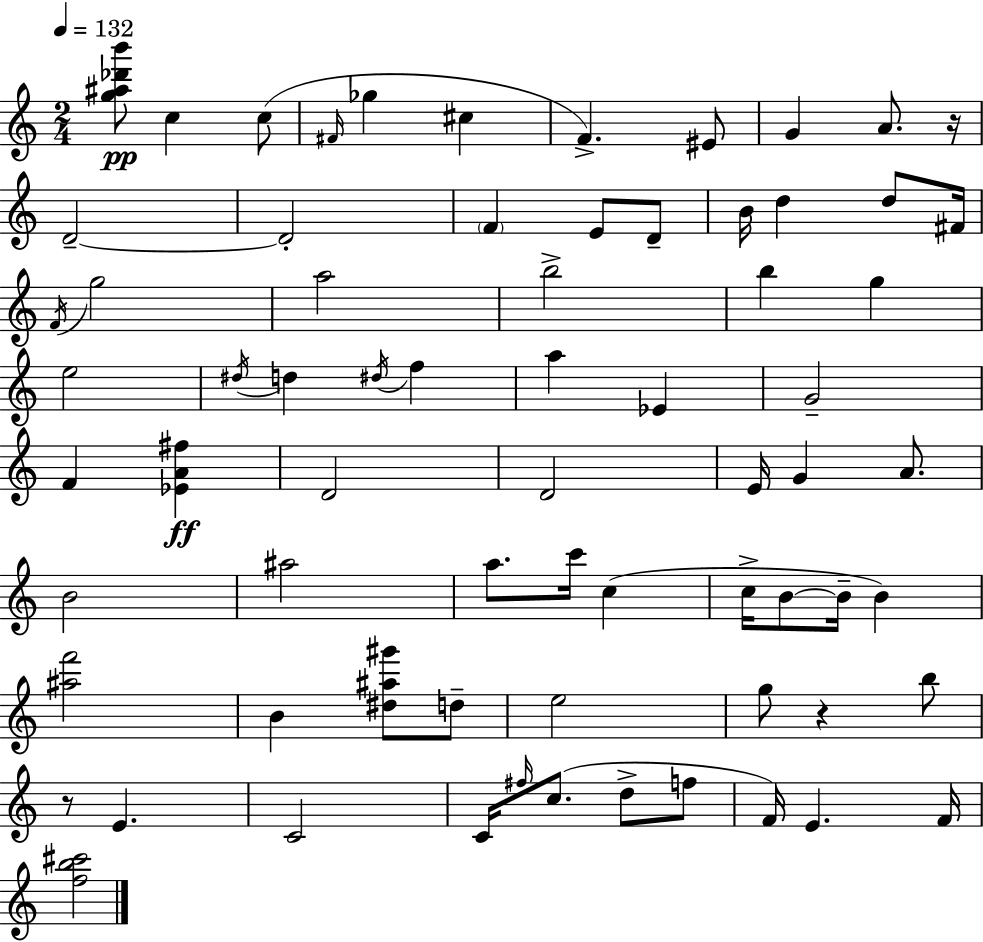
[G5,A#5,Db6,B6]/e C5/q C5/e {F#4/s} Gb5/q C#5/q F4/q. E#4/e G4/q A4/e. R/s D4/h D4/h F4/q E4/e D4/e B4/s D5/q D5/e F#4/s {F4/s} G5/h A5/h B5/h B5/q G5/q E5/h {D#5/s} D5/q {D#5/s} F5/q A5/q Eb4/q G4/h F4/q [Eb4,A4,F#5]/q D4/h D4/h E4/s G4/q A4/e. B4/h A#5/h A5/e. C6/s C5/q C5/s B4/e B4/s B4/q [A#5,F6]/h B4/q [D#5,A#5,G#6]/e D5/e E5/h G5/e R/q B5/e R/e E4/q. C4/h C4/s {F#5/s} C5/e. D5/e F5/e F4/s E4/q. F4/s [F5,B5,C#6]/h